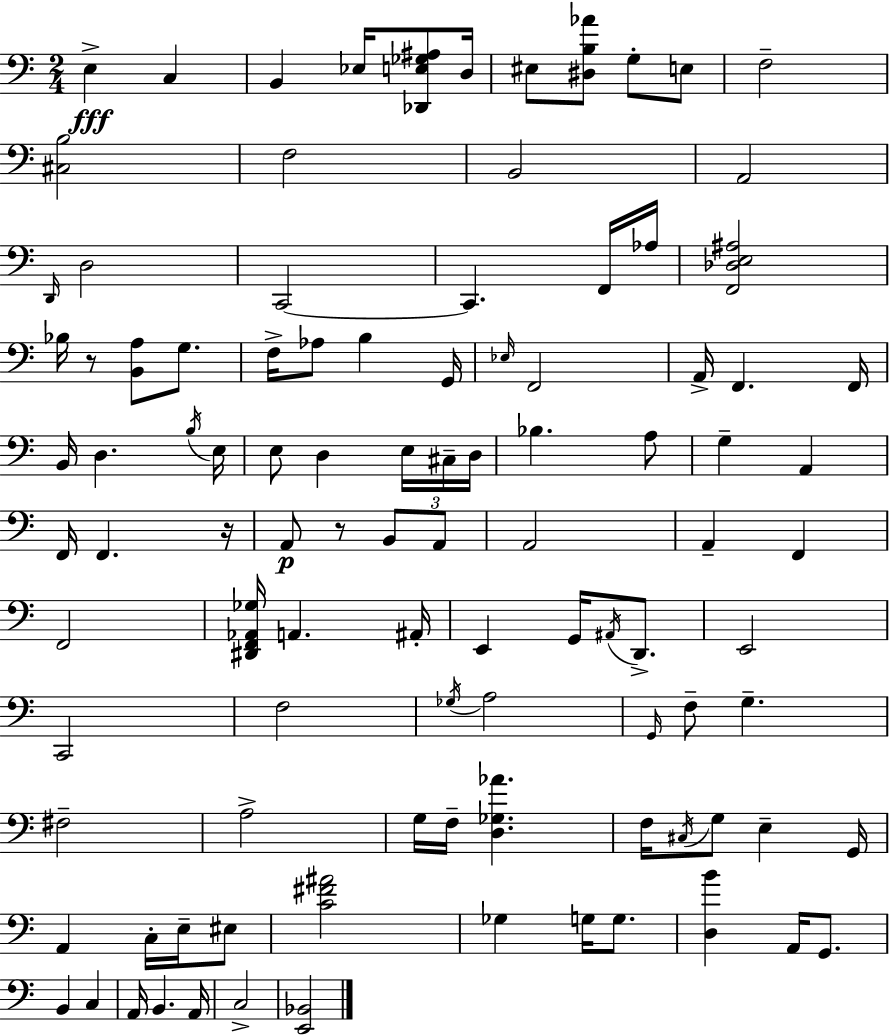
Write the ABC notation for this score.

X:1
T:
M:2/4
L:1/8
K:Am clef=bass
!fff!!accent!E,2 C,2 | B,,2 _E,/2 [_D,,=E,_G,^A,] =D,/2 | ^E, [^D,B,_A] .G, =E, | !tenuto!F,4 |
[^C,B,]4 | F,4 | B,,4 | A,,4 |
{D,,/2} D,4 | C,,4- | C,,3 F,,/2 _A,/2 | [F,,_D,E,^A,]4 |
_B,/2 z [=B,,A,] G,3/2 | !accent!F,/2 _A, B,2 G,,/2 | {_E,/2} F,,4 | !accent!A,,/2 F,,3 F,,/2 |
B,,/2 D,3 {/B,/2} E,/2 | E, D,2 (3E,/2 !tenuto!^C,/2 D,/2 | _B,3 A, | !tenuto!G,2 A,,2 |
F,,/2 F,,3 z/2 | !p!A,, z B,, A,, | A,,4 | !tenuto!A,,2 F,,2 |
F,,4 | [^D,,F,,_A,,_G,]/2 =A,,3 .^A,,/2 | E,,2 G,,/2 {/^A,,/2} !accent!D,,3/2 | E,,4 |
C,,4 | F,4 | {/_G,/2} A,4 | {G,,/2} !tenuto!F, !tenuto!G,3 |
!tenuto!^F,4 | !accent!A,4 | G,/2 !tenuto!F,/2 [D,_G,_A]3 | F,/2 {/^C,/2} G, !tenuto!E,2 G,,/2 |
A,,2 .C,/2 !tenuto!E,/2 ^E, | [C^F^A]4 | _G,2 =G,/2 =G,3/2 | [D,B]2 A,,/2 G,,3/2 |
B,,2 C,2 | A,,/2 B,,3 A,,/2 | !accent!C,4 | [E,,_B,,]4 |]